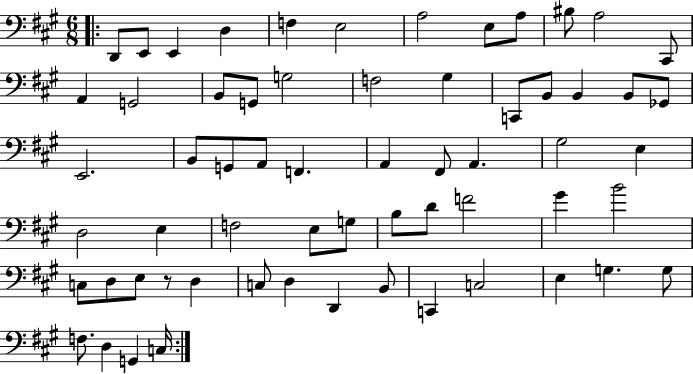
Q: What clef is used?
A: bass